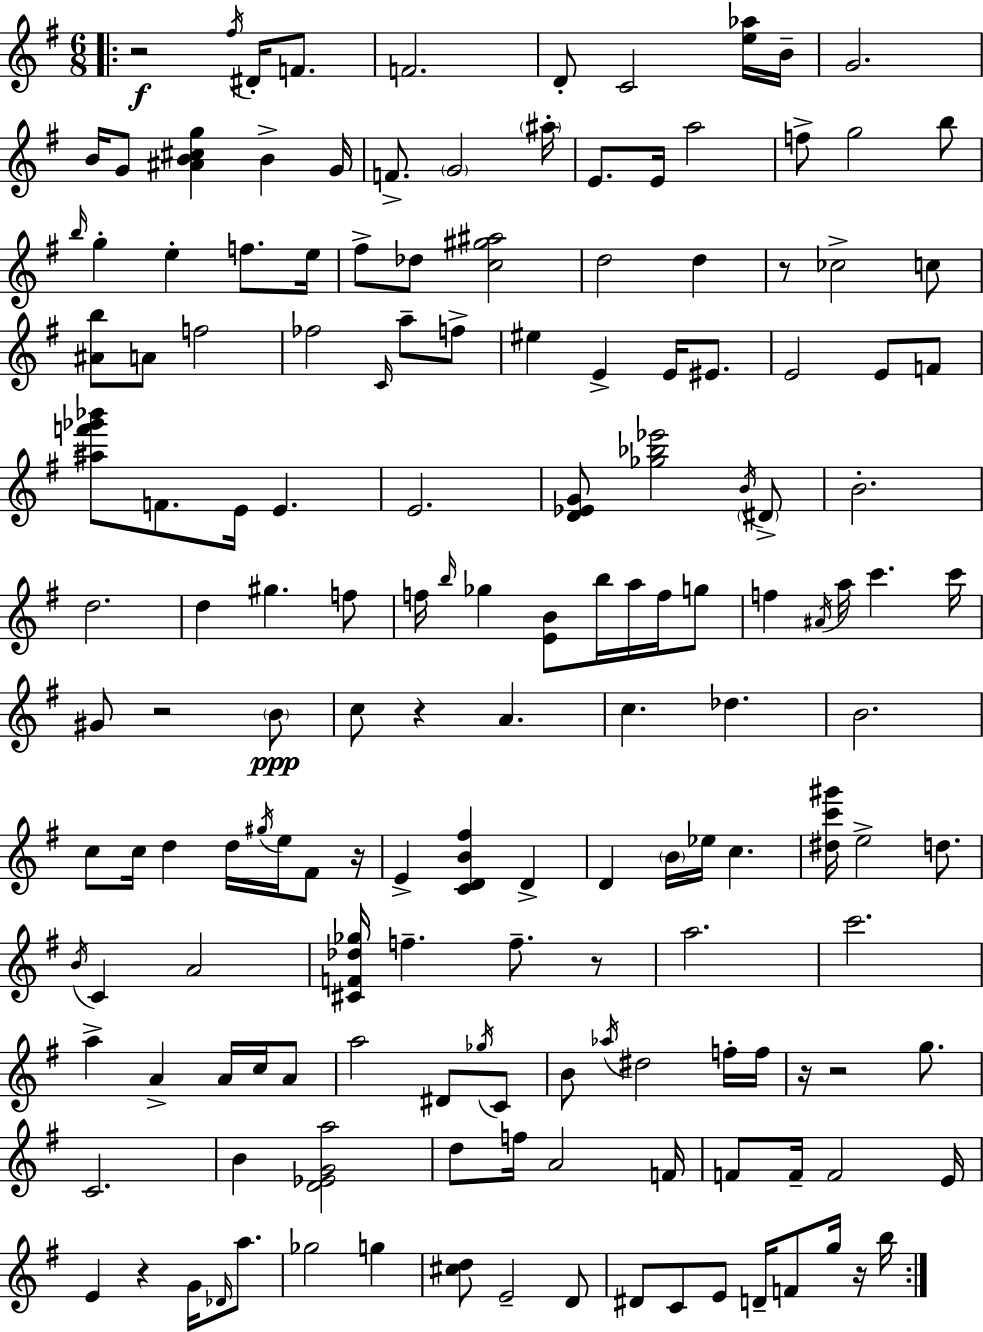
{
  \clef treble
  \numericTimeSignature
  \time 6/8
  \key g \major
  \repeat volta 2 { \bar ".|:" r2\f \acciaccatura { fis''16 } dis'16-. f'8. | f'2. | d'8-. c'2 <e'' aes''>16 b'16-- | g'2. | \break b'16 g'8 <ais' b' cis'' g''>4 b'4-> g'16 | f'8.-> \parenthesize g'2 \parenthesize ais''16-. | e'8. e'16 a''2 | f''8-> g''2 b''8 | \break \grace { b''16 } g''4-. e''4-. f''8. e''16 | fis''8-> des''8 <c'' gis'' ais''>2 | d''2 d''4 | r8 ces''2-> c''8 | \break <ais' b''>8 a'8 f''2 | fes''2 \grace { c'16 } a''8-- f''8-> | eis''4 e'4-> e'16 eis'8. | e'2 e'8 f'8 | \break <ais'' f''' ges''' bes'''>8 f'8. e'16 e'4. | e'2. | <d' ees' g'>8 <ges'' bes'' ees'''>2 \acciaccatura { b'16 } \parenthesize dis'8-> | b'2.-. | \break d''2. | d''4 gis''4. f''8 | f''16 \grace { b''16 } ges''4 <e' b'>8 b''16 a''16 f''16 g''8 | f''4 \acciaccatura { ais'16 } a''16 c'''4. c'''16 | \break gis'8 r2 \parenthesize b'8\ppp | c''8 r4 a'4. | c''4. des''4. | b'2. | \break c''8 c''16 d''4 d''16 \acciaccatura { gis''16 } e''16 fis'8 r16 | e'4-> <c' d' b' fis''>4 d'4-> | d'4 \parenthesize b'16 ees''16 c''4. | <dis'' c''' gis'''>16 e''2-> d''8. | \break \acciaccatura { b'16 } c'4 a'2 | <cis' f' des'' ges''>16 f''4.-- f''8.-- r8 | a''2. | c'''2. | \break a''4-> a'4-> a'16 c''16 a'8 | a''2 dis'8 \acciaccatura { ges''16 } c'8 | b'8 \acciaccatura { aes''16 } dis''2 f''16-. f''16 | r16 r2 g''8. | \break c'2. | b'4 <d' ees' g' a''>2 | d''8 f''16 a'2 f'16 | f'8 f'16-- f'2 e'16 | \break e'4 r4 g'16 \grace { des'16 } a''8. | ges''2 g''4 | <cis'' d''>8 e'2-- d'8 | dis'8 c'8 e'8 d'16-- f'8 g''16 r16 b''16 | \break }
}